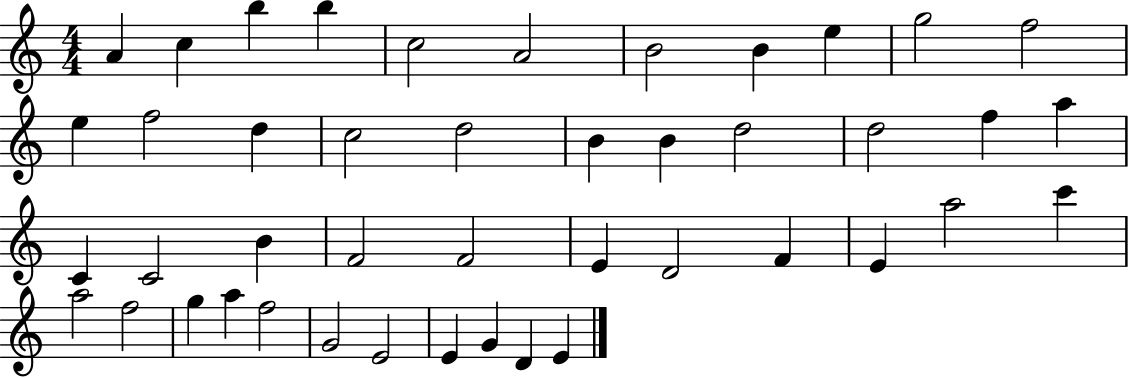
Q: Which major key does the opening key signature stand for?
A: C major